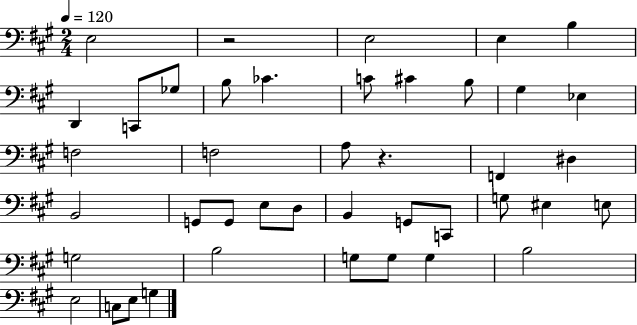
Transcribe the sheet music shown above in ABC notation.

X:1
T:
M:2/4
L:1/8
Q:1/4=120
K:A clef=bass
E,4 | z4 | E,4 | E,2 B,2 |
D,,2 =C,, _G, | B, _C3 | =C ^C2 B, | G,2 _E,2 |
=F,4 | =F,4 | A, z3 | =F,,2 ^D,2 |
B,,4 | =G,, =G,, E, D, | B,,2 =G,, =C,, | =G, ^E,2 =E, |
=G,4 | B,4 | =G, =G, =G,2 | B,4 |
E,4 | =C, E, =G,2 |]